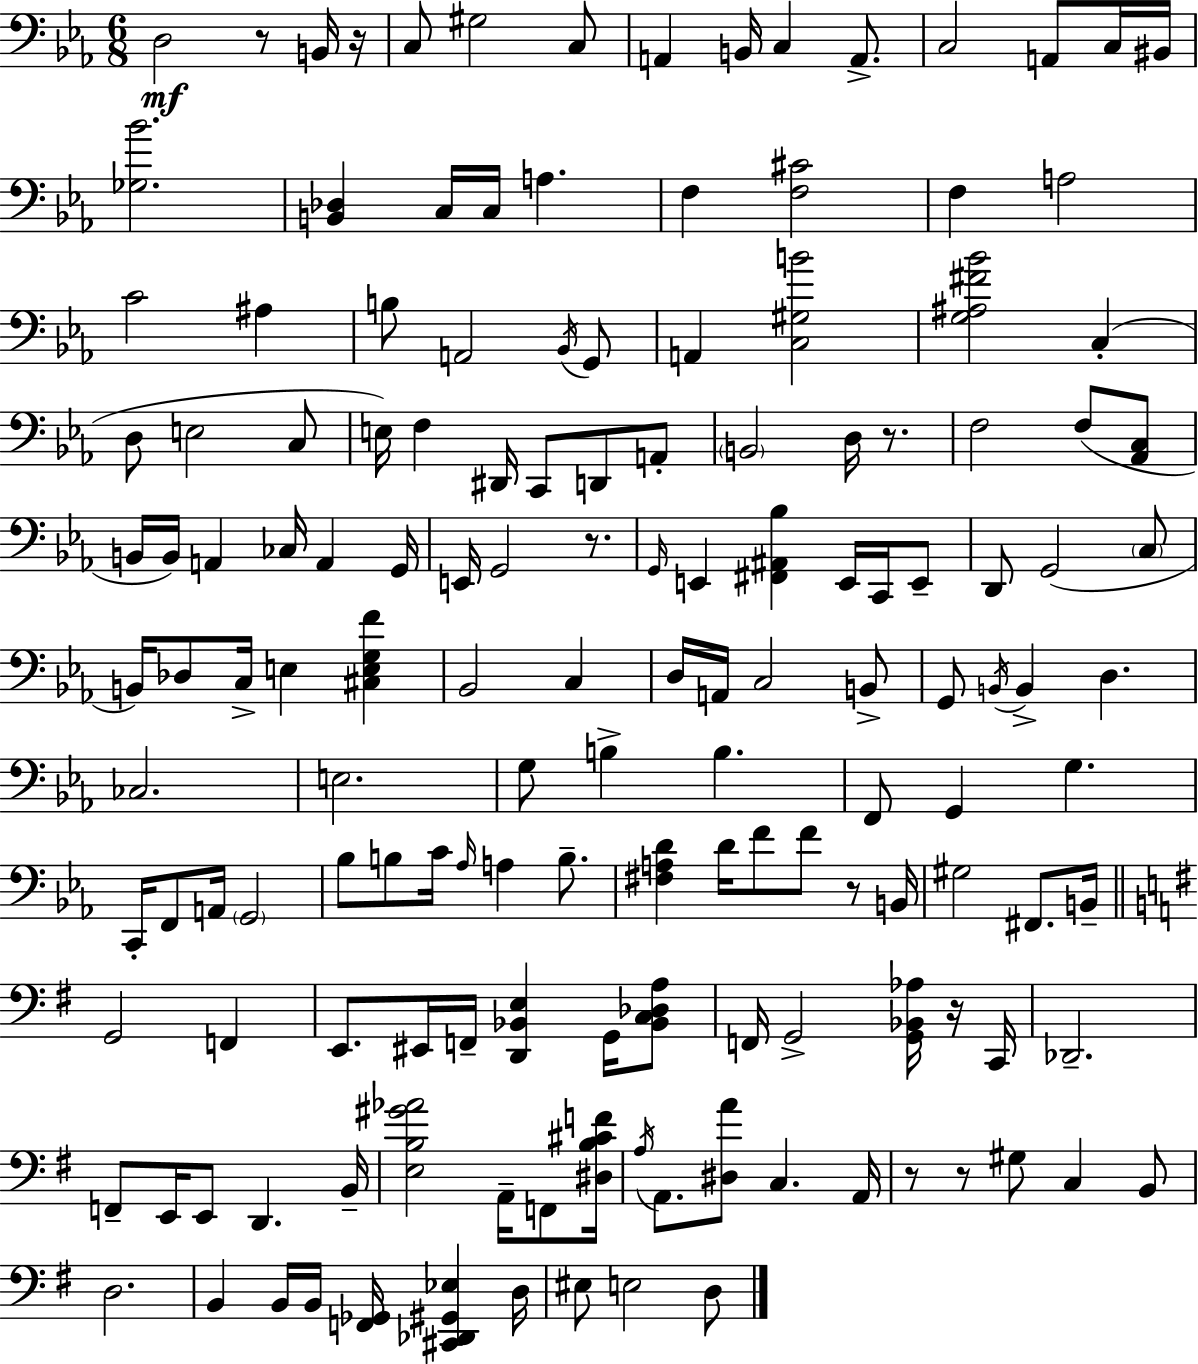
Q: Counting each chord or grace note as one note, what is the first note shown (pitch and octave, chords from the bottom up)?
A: D3